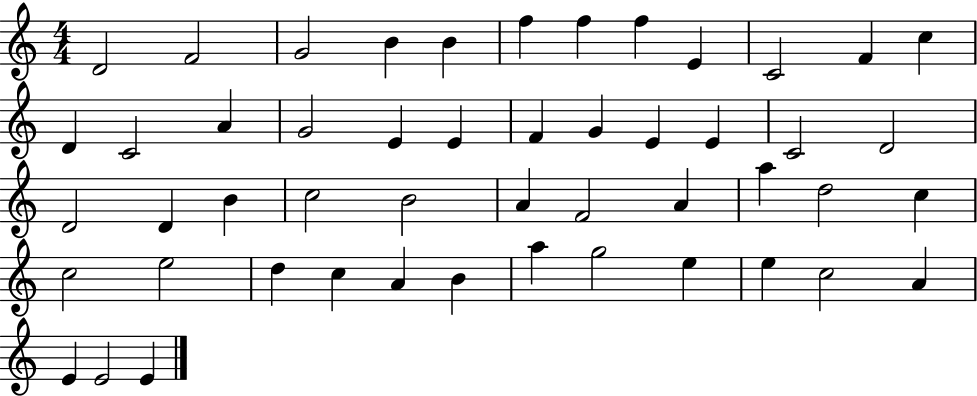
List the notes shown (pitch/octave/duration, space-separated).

D4/h F4/h G4/h B4/q B4/q F5/q F5/q F5/q E4/q C4/h F4/q C5/q D4/q C4/h A4/q G4/h E4/q E4/q F4/q G4/q E4/q E4/q C4/h D4/h D4/h D4/q B4/q C5/h B4/h A4/q F4/h A4/q A5/q D5/h C5/q C5/h E5/h D5/q C5/q A4/q B4/q A5/q G5/h E5/q E5/q C5/h A4/q E4/q E4/h E4/q